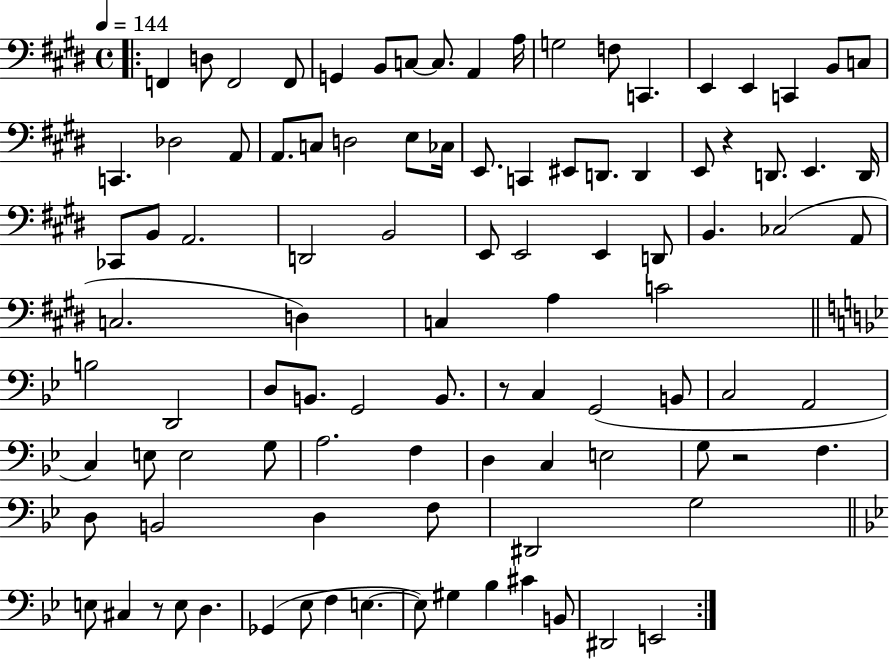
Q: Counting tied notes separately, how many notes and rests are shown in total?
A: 99